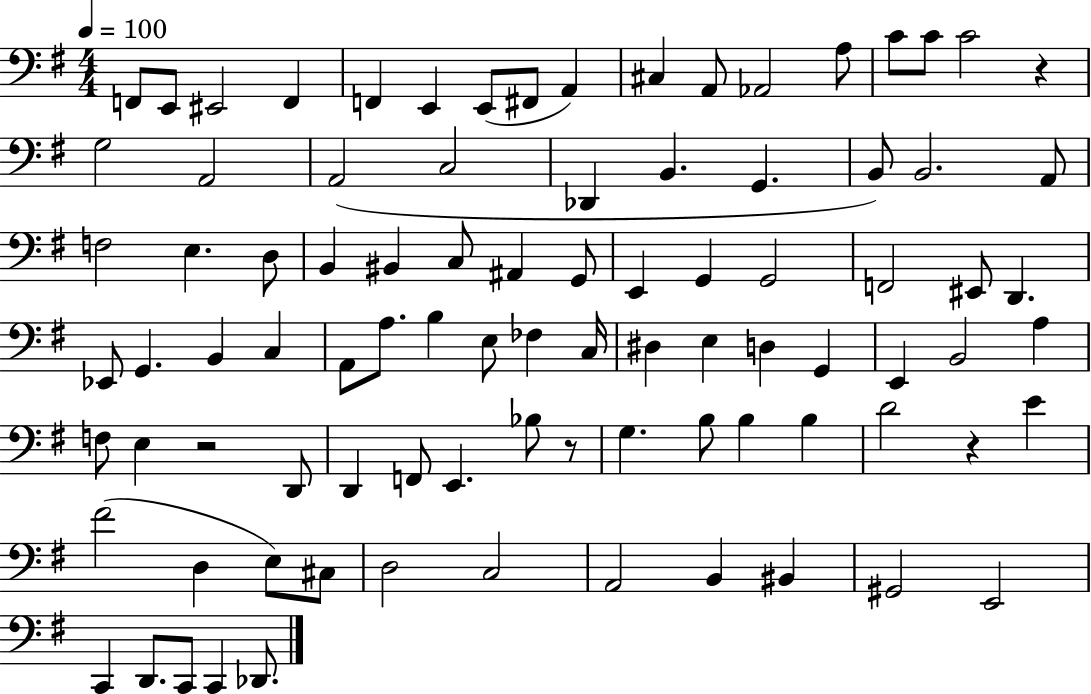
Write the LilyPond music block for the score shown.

{
  \clef bass
  \numericTimeSignature
  \time 4/4
  \key g \major
  \tempo 4 = 100
  f,8 e,8 eis,2 f,4 | f,4 e,4 e,8( fis,8 a,4) | cis4 a,8 aes,2 a8 | c'8 c'8 c'2 r4 | \break g2 a,2 | a,2( c2 | des,4 b,4. g,4. | b,8) b,2. a,8 | \break f2 e4. d8 | b,4 bis,4 c8 ais,4 g,8 | e,4 g,4 g,2 | f,2 eis,8 d,4. | \break ees,8 g,4. b,4 c4 | a,8 a8. b4 e8 fes4 c16 | dis4 e4 d4 g,4 | e,4 b,2 a4 | \break f8 e4 r2 d,8 | d,4 f,8 e,4. bes8 r8 | g4. b8 b4 b4 | d'2 r4 e'4 | \break fis'2( d4 e8) cis8 | d2 c2 | a,2 b,4 bis,4 | gis,2 e,2 | \break c,4 d,8. c,8 c,4 des,8. | \bar "|."
}